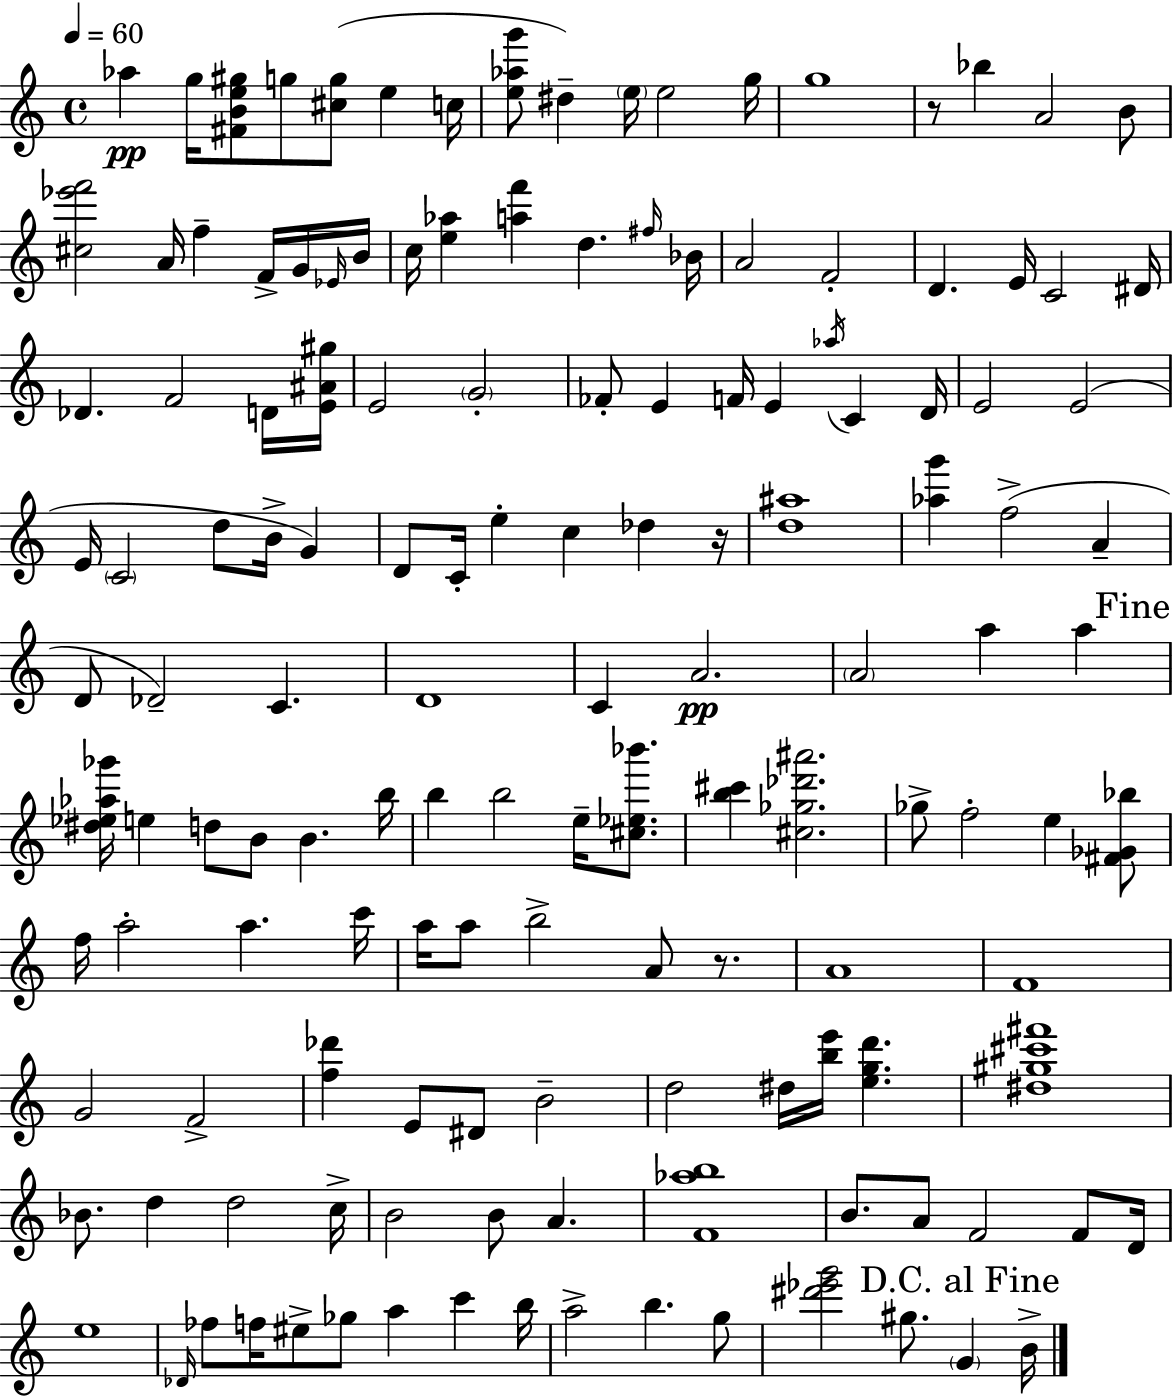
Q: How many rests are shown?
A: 3